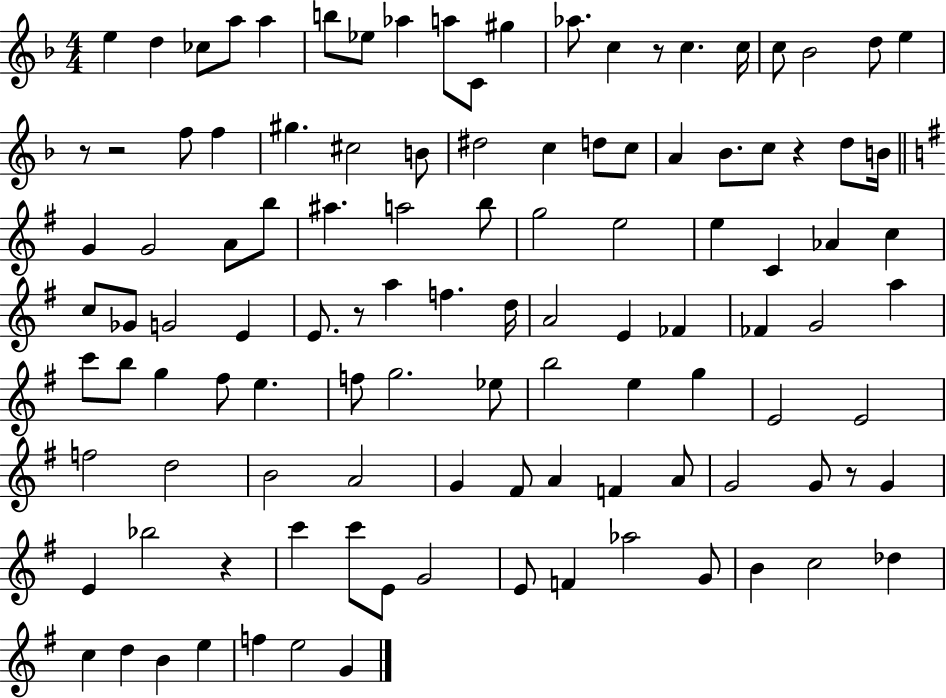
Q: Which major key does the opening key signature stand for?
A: F major